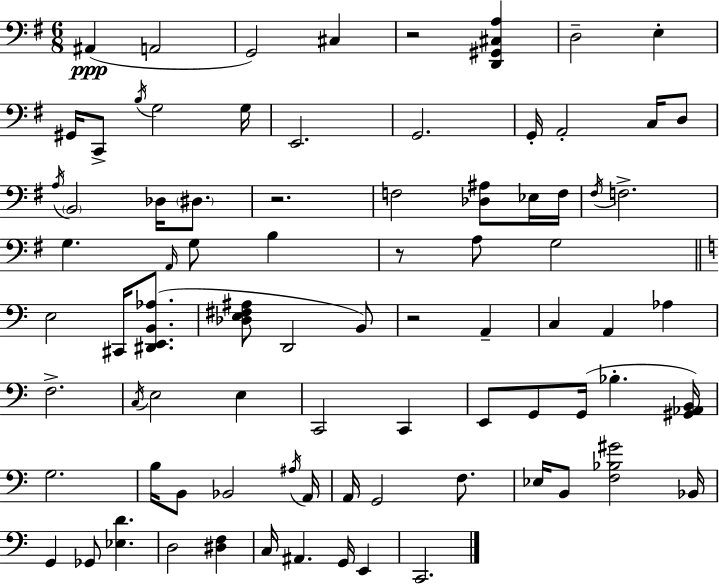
A#2/q A2/h G2/h C#3/q R/h [D2,G#2,C#3,A3]/q D3/h E3/q G#2/s C2/e {B3/s} G3/h G3/s E2/h. G2/h. G2/s A2/h C3/s D3/e {A3/s} B2/h Db3/s D#3/e. R/h. F3/h [Db3,A#3]/e Eb3/s F3/s {F#3/s} F3/h. G3/q. {A2/s} G3/e B3/q R/e A3/e G3/h E3/h C#2/s [D#2,E2,B2,Ab3]/e. [Db3,E3,F#3,A#3]/e D2/h B2/e R/h A2/q C3/q A2/q Ab3/q F3/h. {C3/s} E3/h E3/q C2/h C2/q E2/e G2/e G2/s Bb3/q. [G#2,Ab2,B2]/s G3/h. B3/s B2/e Bb2/h {A#3/s} A2/s A2/s G2/h F3/e. Eb3/s B2/e [F3,Bb3,G#4]/h Bb2/s G2/q Gb2/e [Eb3,D4]/q. D3/h [D#3,F3]/q C3/s A#2/q. G2/s E2/q C2/h.